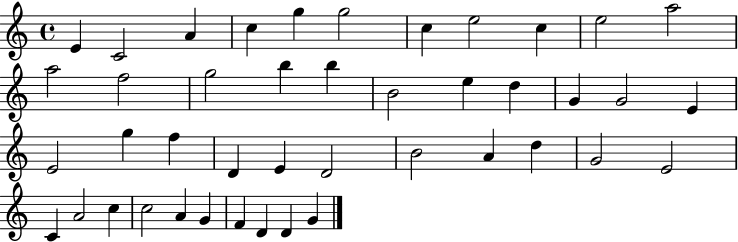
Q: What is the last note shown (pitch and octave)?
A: G4